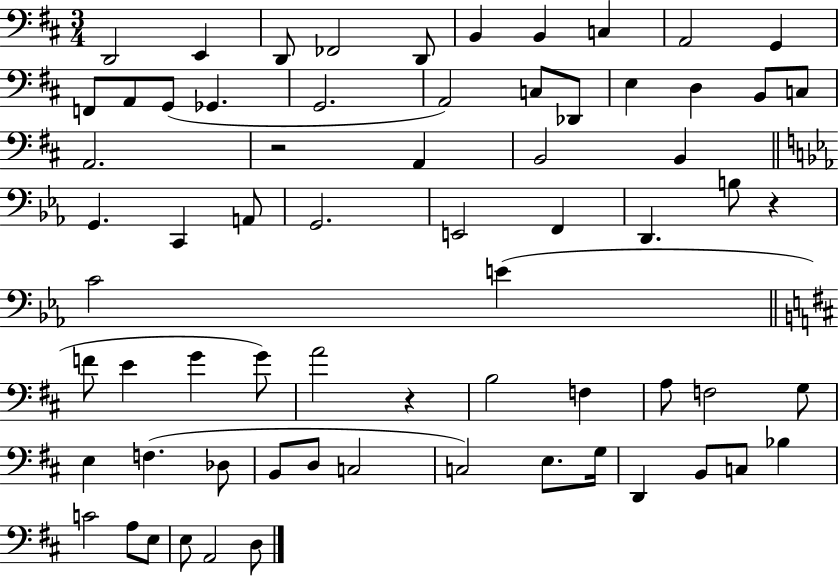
D2/h E2/q D2/e Fb2/h D2/e B2/q B2/q C3/q A2/h G2/q F2/e A2/e G2/e Gb2/q. G2/h. A2/h C3/e Db2/e E3/q D3/q B2/e C3/e A2/h. R/h A2/q B2/h B2/q G2/q. C2/q A2/e G2/h. E2/h F2/q D2/q. B3/e R/q C4/h E4/q F4/e E4/q G4/q G4/e A4/h R/q B3/h F3/q A3/e F3/h G3/e E3/q F3/q. Db3/e B2/e D3/e C3/h C3/h E3/e. G3/s D2/q B2/e C3/e Bb3/q C4/h A3/e E3/e E3/e A2/h D3/e